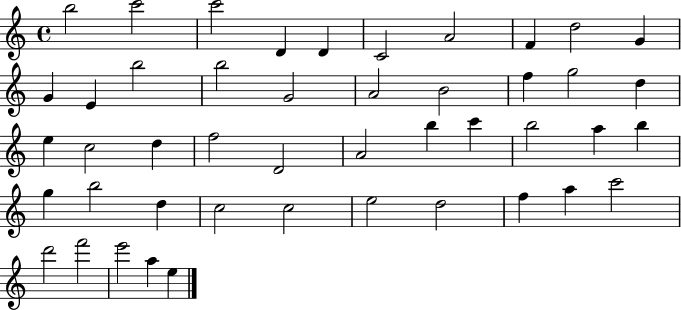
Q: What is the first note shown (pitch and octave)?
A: B5